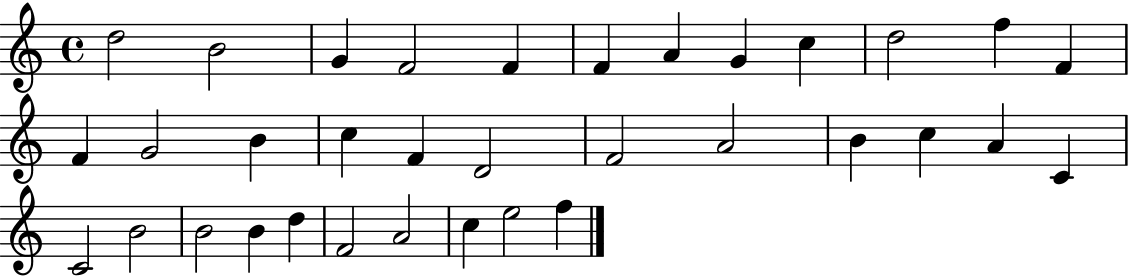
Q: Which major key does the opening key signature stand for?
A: C major